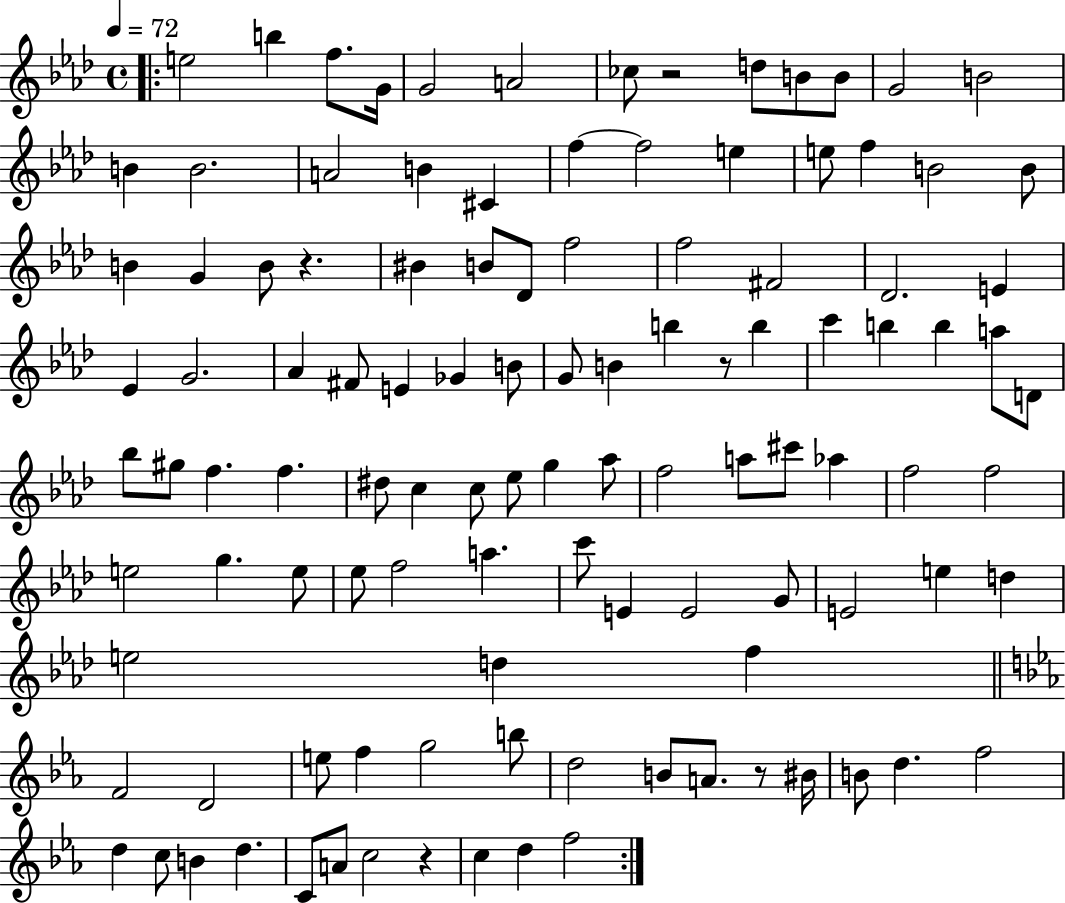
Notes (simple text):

E5/h B5/q F5/e. G4/s G4/h A4/h Cb5/e R/h D5/e B4/e B4/e G4/h B4/h B4/q B4/h. A4/h B4/q C#4/q F5/q F5/h E5/q E5/e F5/q B4/h B4/e B4/q G4/q B4/e R/q. B#4/q B4/e Db4/e F5/h F5/h F#4/h Db4/h. E4/q Eb4/q G4/h. Ab4/q F#4/e E4/q Gb4/q B4/e G4/e B4/q B5/q R/e B5/q C6/q B5/q B5/q A5/e D4/e Bb5/e G#5/e F5/q. F5/q. D#5/e C5/q C5/e Eb5/e G5/q Ab5/e F5/h A5/e C#6/e Ab5/q F5/h F5/h E5/h G5/q. E5/e Eb5/e F5/h A5/q. C6/e E4/q E4/h G4/e E4/h E5/q D5/q E5/h D5/q F5/q F4/h D4/h E5/e F5/q G5/h B5/e D5/h B4/e A4/e. R/e B#4/s B4/e D5/q. F5/h D5/q C5/e B4/q D5/q. C4/e A4/e C5/h R/q C5/q D5/q F5/h